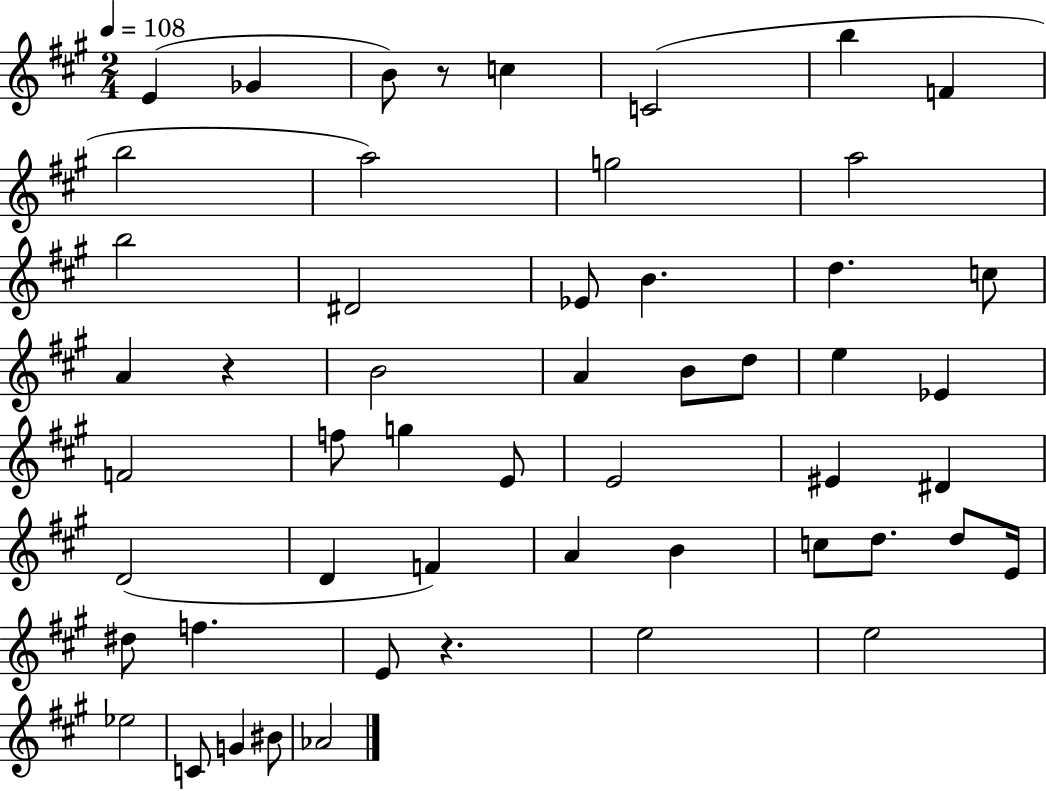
X:1
T:
M:2/4
L:1/8
Q:1/4=108
K:A
(E2 _G2 | B) z =c2 | (=C4 | b2 =F2 |
b4 | a4) | =g4 | a4 |
b4 | ^D4 | _E B3 | d3 =c |
A2 z2 | B4 | A2 B d | e2 _E2 |
=F4 | =f =g2 E | E4 | ^E2 ^D2 |
(D4 | D2 =F2) | A2 B2 | =c d3/2 d E/2 |
^d =f3 | E z3 | e4 | e4 |
_e4 | =C =G2 ^B | _A4 |]